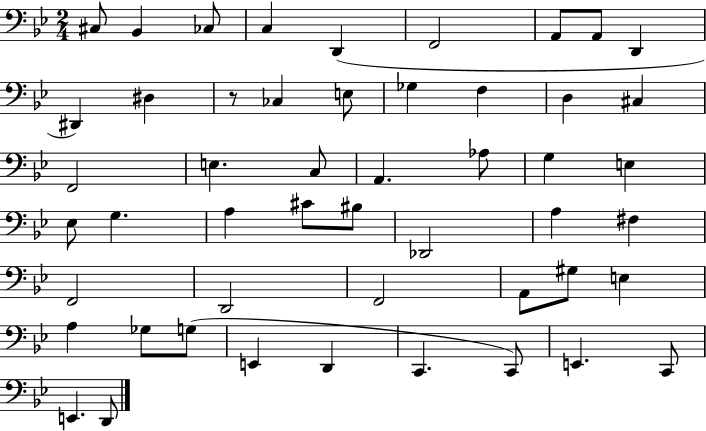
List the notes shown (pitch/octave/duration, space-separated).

C#3/e Bb2/q Cb3/e C3/q D2/q F2/h A2/e A2/e D2/q D#2/q D#3/q R/e Cb3/q E3/e Gb3/q F3/q D3/q C#3/q F2/h E3/q. C3/e A2/q. Ab3/e G3/q E3/q Eb3/e G3/q. A3/q C#4/e B#3/e Db2/h A3/q F#3/q F2/h D2/h F2/h A2/e G#3/e E3/q A3/q Gb3/e G3/e E2/q D2/q C2/q. C2/e E2/q. C2/e E2/q. D2/e